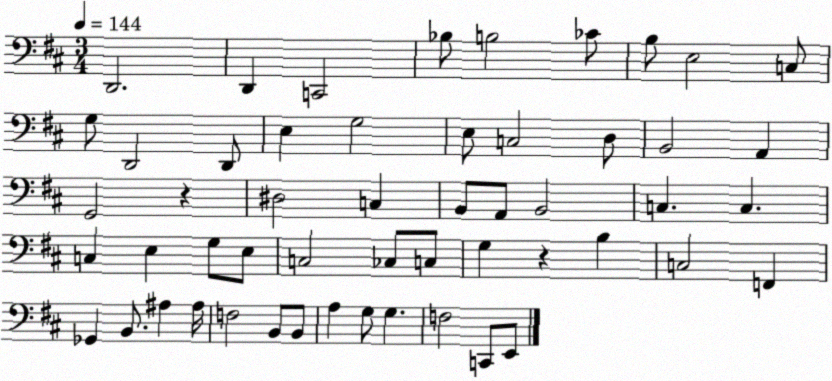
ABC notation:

X:1
T:
M:3/4
L:1/8
Q:1/4=144
K:D clef=bass
D,,6 | D,,2 =C,,4 | _B, =B,4 _C | B, E,4 =C, |
G, D,,4 D,, | E,2 G,4 | E, =C,4 D, | B,,4 A,,2 |
G,,4 z2 | ^D,4 =C,2 | B,, A,, B,,4 | =C,3 =C,3 |
=C,2 E,2 G, E, | =C,4 _C, =C, | G,2 z2 B,2 | =C,4 =F,,2 |
_G,,2 B,,3/2 ^A,2 ^A,/2 | =F,4 B,, B,, | A,2 G, G,3 | =F,4 =C,, E,, |]